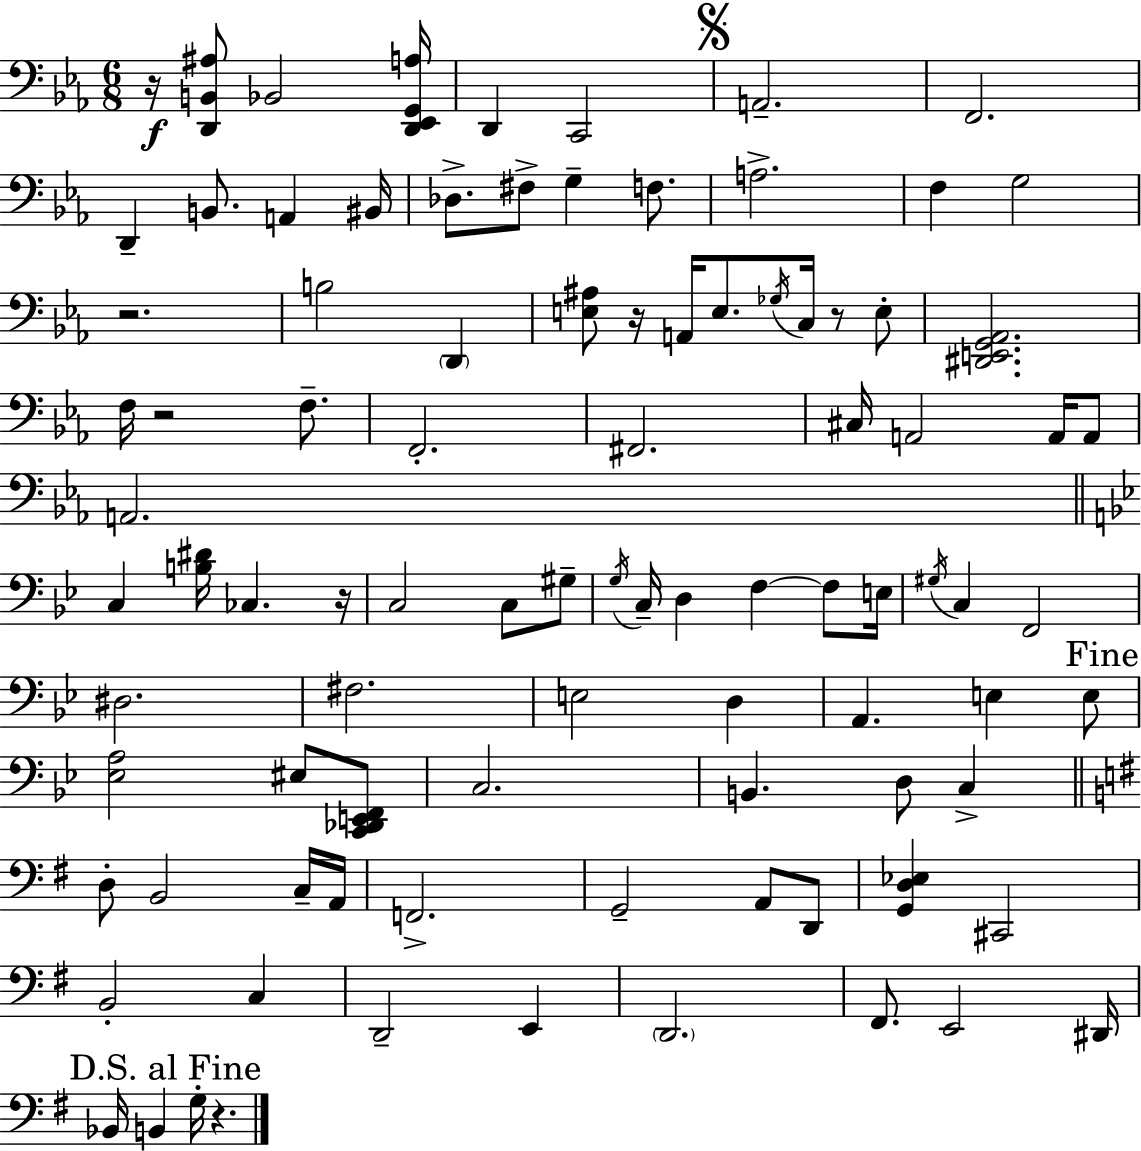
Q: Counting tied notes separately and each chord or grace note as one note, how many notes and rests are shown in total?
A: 93